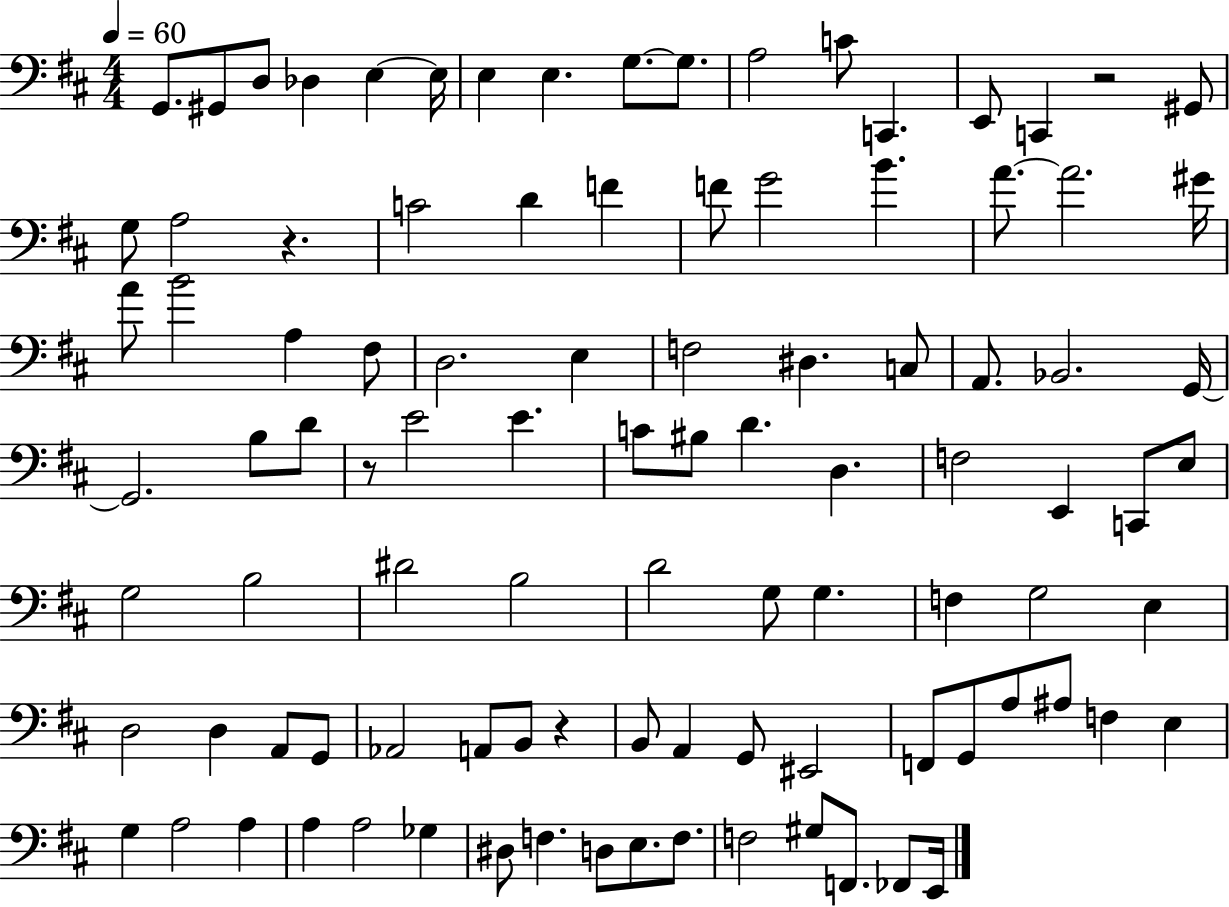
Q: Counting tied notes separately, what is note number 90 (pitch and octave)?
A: F3